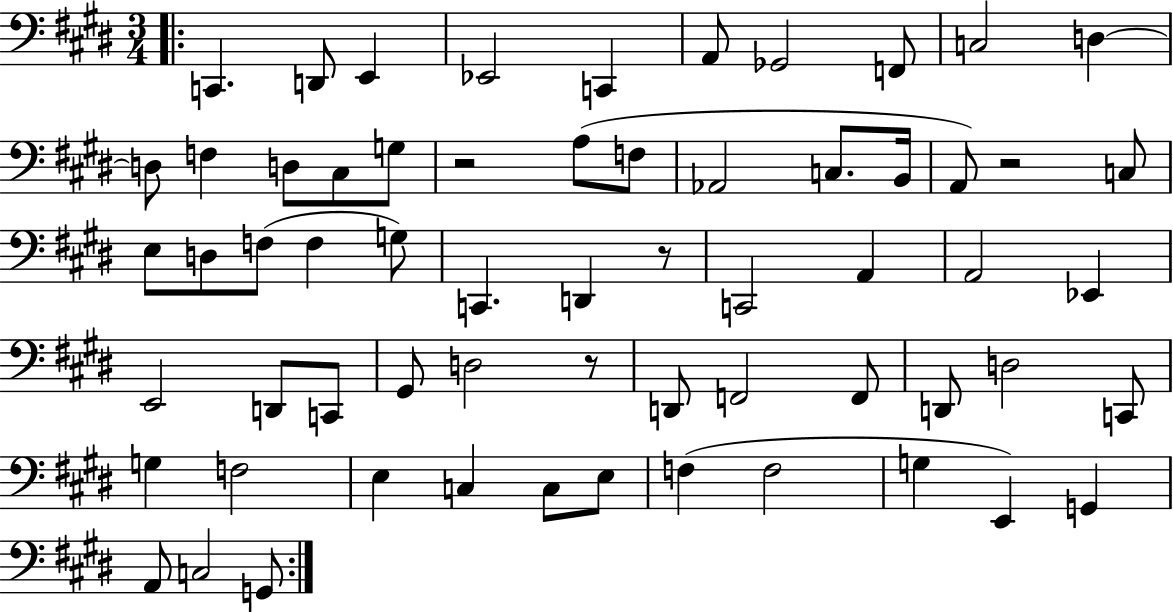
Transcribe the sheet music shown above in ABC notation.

X:1
T:
M:3/4
L:1/8
K:E clef=bass
|: =C,,3 =D,, E,,2 | _E,,4 =C,,2 | A,, _G,,4 =F,, | =C,4 =D,2- |
=D, =F,2 =D, C, =G, | z4 (A, =F, | _A,,4 =C,3/2 B,,/2 | A,,) z4 =C, |
E, =D, (=F, =F,2 =G,) | =C,,3 =D,,2 z | =C,,4 A,,2 | A,,4 _E,,2 |
E,,4 =D,, =C,, | G,, =D,4 z | =D,, =F,,4 =F,, | =D,, =D,4 =C,, |
=G,2 =F,4 | E,2 =C,2 =C, E, | (=F,2 =F,4 | =G,2 E,,2) =G,,2 |
A,, =C,4 =G,, :|